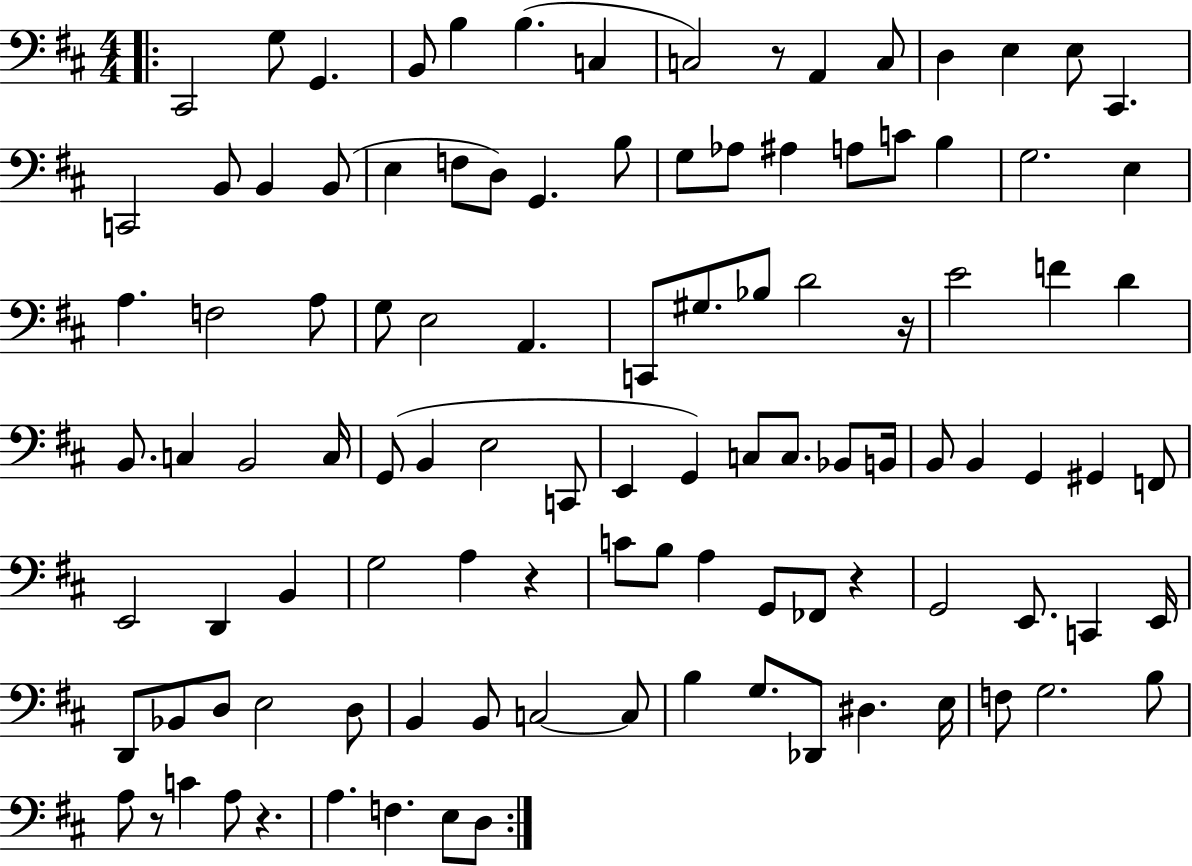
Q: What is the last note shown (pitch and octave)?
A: D3